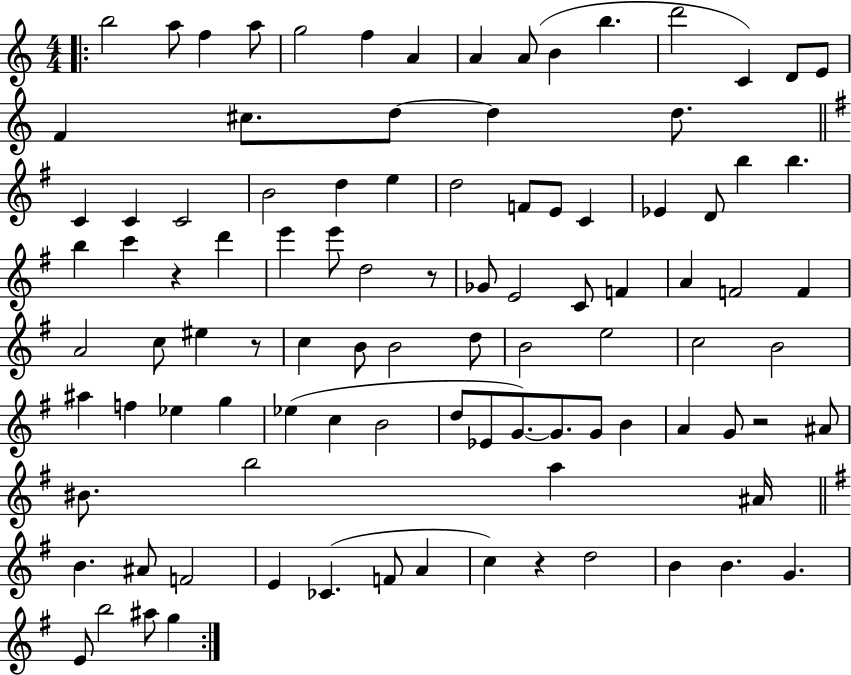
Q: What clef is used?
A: treble